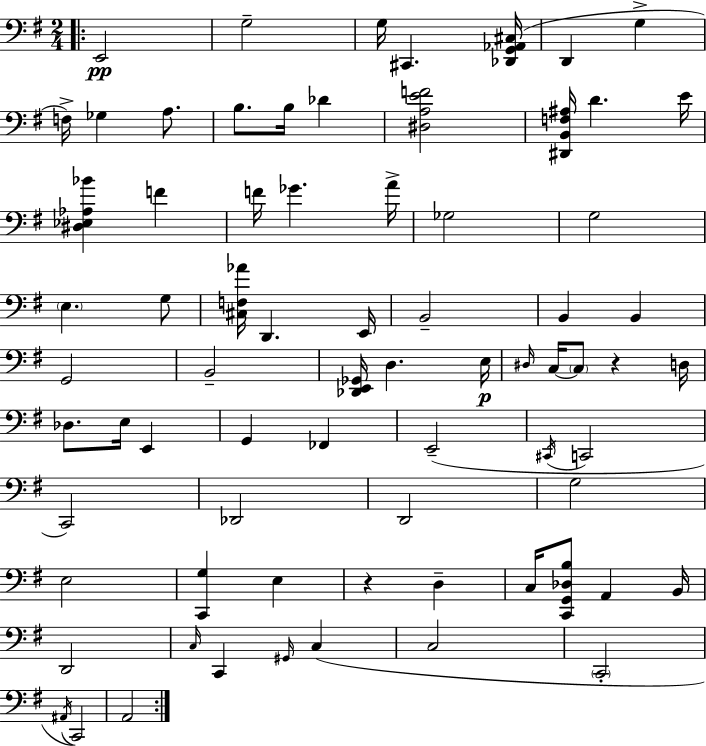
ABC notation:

X:1
T:
M:2/4
L:1/8
K:Em clef=bass
|: !pp!E,,4 | !tenuto!G,4 | G,/2 ^C,,3 ([_D,,G,,_A,,^C,]/2 | D,,2 !accent!G,2 |
!accent!=F,/2) _G,2 A,3/2 | B,3/2 B,/2 _D2 | [^D,A,E=F]4 | [^D,,B,,=F,^A,]/2 =D3 E/2 |
[^D,_E,_A,_B]2 =F2 | =F/2 _G3 !accent!A/2 | _G,4 | G,4 |
E,3 G, | [^C,=F,_A]/2 D,,3 E,,/2 | !tenuto!B,,4 | B,,2 B,,2 |
G,,4 | !tenuto!B,,4 | [_D,,E,,_G,,]/2 =D,3 !p!E,/2 | {^D,/2} C,/2- C, z2 =D,/2 |
_D,3/2 E,/2 E,,2 | G,,2 _F,,2 | (!tenuto!E,,4 | {/^C,,/2} =C,,4 |
C,,4) | _D,,4 | D,,4 | G,4 |
E,4 | [C,,G,]2 E,2 | z2 !tenuto!D,2 | C,/2 [C,,G,,_D,B,] A,,2 B,,/2 |
D,,4 | {C,/2} C,,2 {^G,,/2} (C,2 | C,4 | .C,,4 |
{/^A,,/2} C,,4) | A,,4 :|